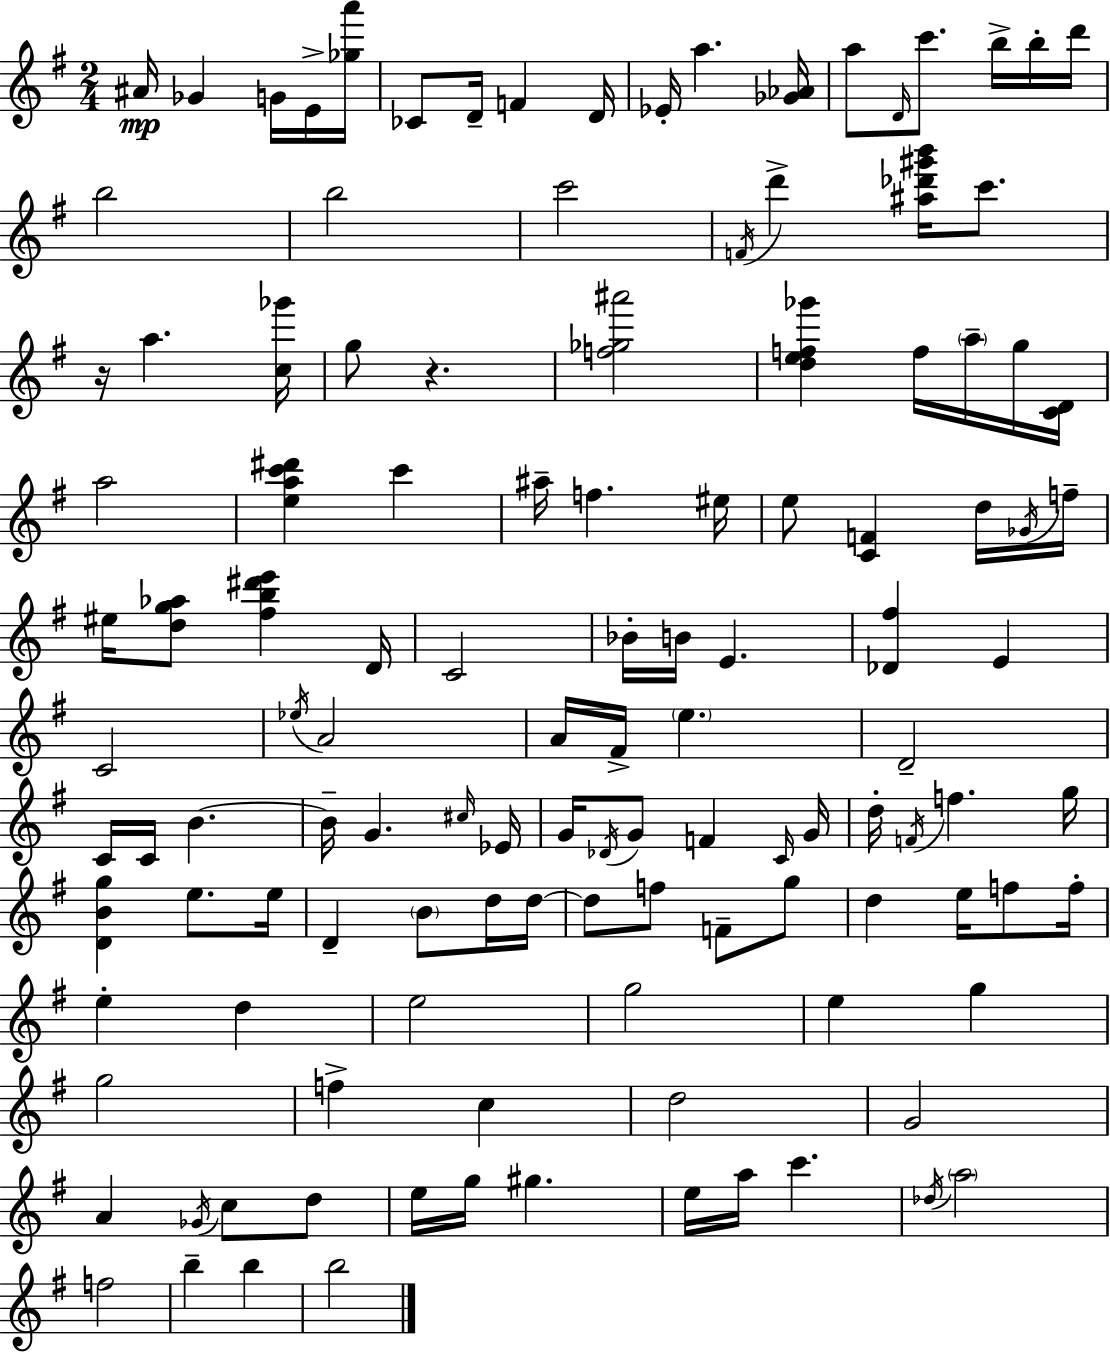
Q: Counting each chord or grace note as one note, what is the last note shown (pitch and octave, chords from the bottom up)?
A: B5